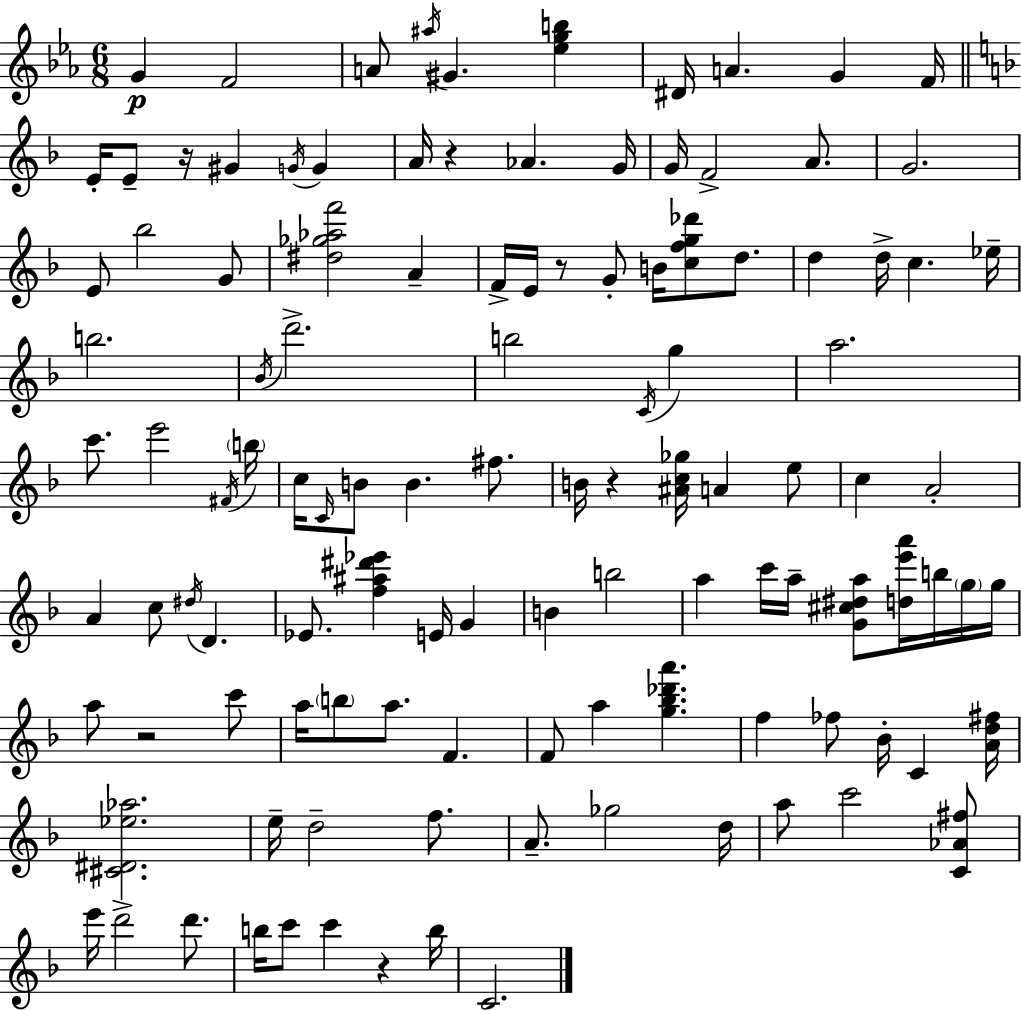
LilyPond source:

{
  \clef treble
  \numericTimeSignature
  \time 6/8
  \key c \minor
  g'4\p f'2 | a'8 \acciaccatura { ais''16 } gis'4. <ees'' g'' b''>4 | dis'16 a'4. g'4 f'16 | \bar "||" \break \key f \major e'16-. e'8-- r16 gis'4 \acciaccatura { g'16 } g'4 | a'16 r4 aes'4. g'16 | g'16 f'2-> a'8. | g'2. | \break e'8 bes''2 g'8 | <dis'' ges'' aes'' f'''>2 a'4-- | f'16-> e'16 r8 g'8-. b'16 <c'' f'' g'' des'''>8 d''8. | d''4 d''16-> c''4. ees''16-- | \break b''2. | \acciaccatura { bes'16 } d'''2.-> | b''2 \acciaccatura { c'16 } g''4 | a''2. | \break c'''8. e'''2 \acciaccatura { fis'16 } \parenthesize b''16 | c''16 \grace { c'16 } b'8 b'4. fis''8. | b'16 r4 <ais' c'' ges''>16 a'4 e''8 | c''4 a'2-. | \break a'4 c''8 \acciaccatura { dis''16 } d'4. | ees'8. <f'' ais'' dis''' ees'''>4 e'16 g'4 | b'4 b''2 | a''4 c'''16 a''16-- <g' cis'' dis'' a''>8 <d'' e''' a'''>16 b''16 \parenthesize g''16 g''16 | \break a''8 r2 c'''8 | a''16 \parenthesize b''8 a''8. f'4. | f'8 a''4 <g'' bes'' des''' a'''>4. | f''4 fes''8 bes'16-. c'4 <a' d'' fis''>16 | \break <cis' dis' ees'' aes''>2. | e''16-- d''2-- f''8. | a'8.-- ges''2 d''16 | a''8 c'''2 <c' aes' fis''>8 | \break e'''16 d'''2-> d'''8. | b''16 c'''8 c'''4 r4 b''16 | c'2. | \bar "|."
}